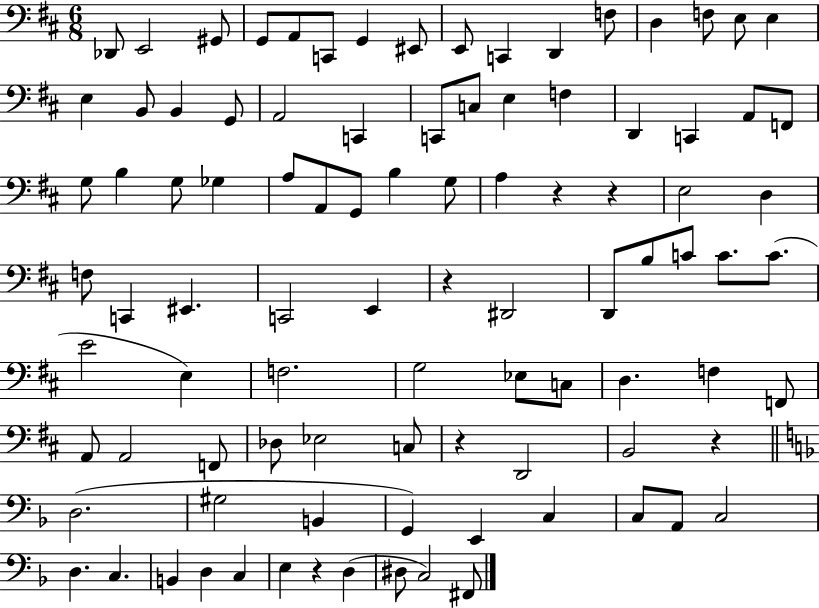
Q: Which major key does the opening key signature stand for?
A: D major